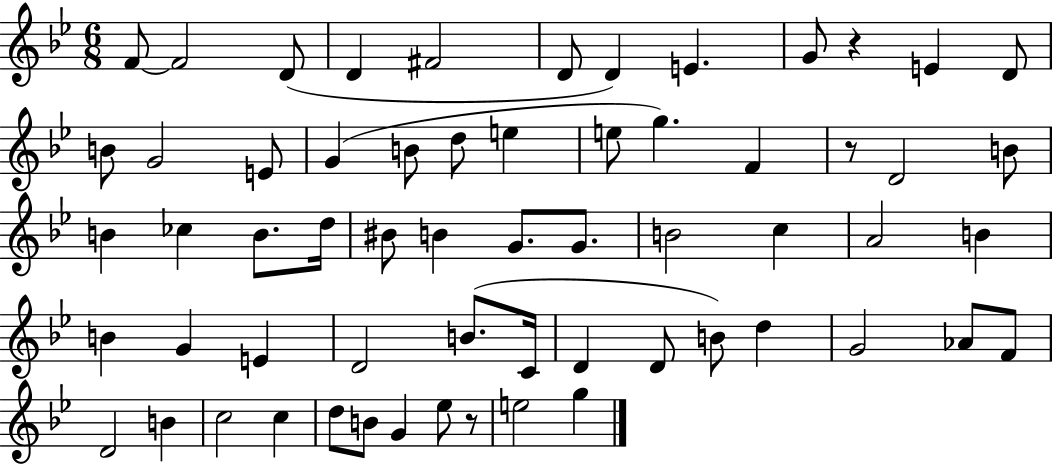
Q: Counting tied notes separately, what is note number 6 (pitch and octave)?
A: D4